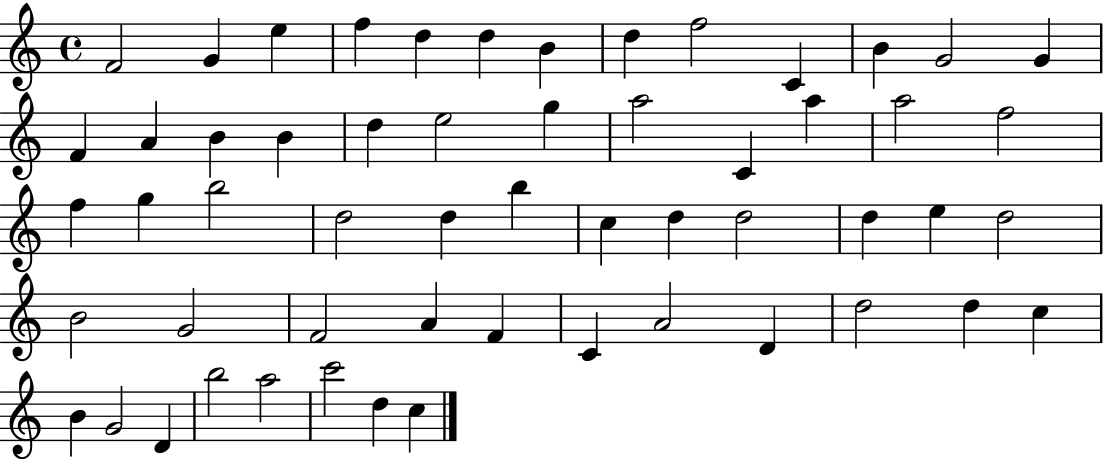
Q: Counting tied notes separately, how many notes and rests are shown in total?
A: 56